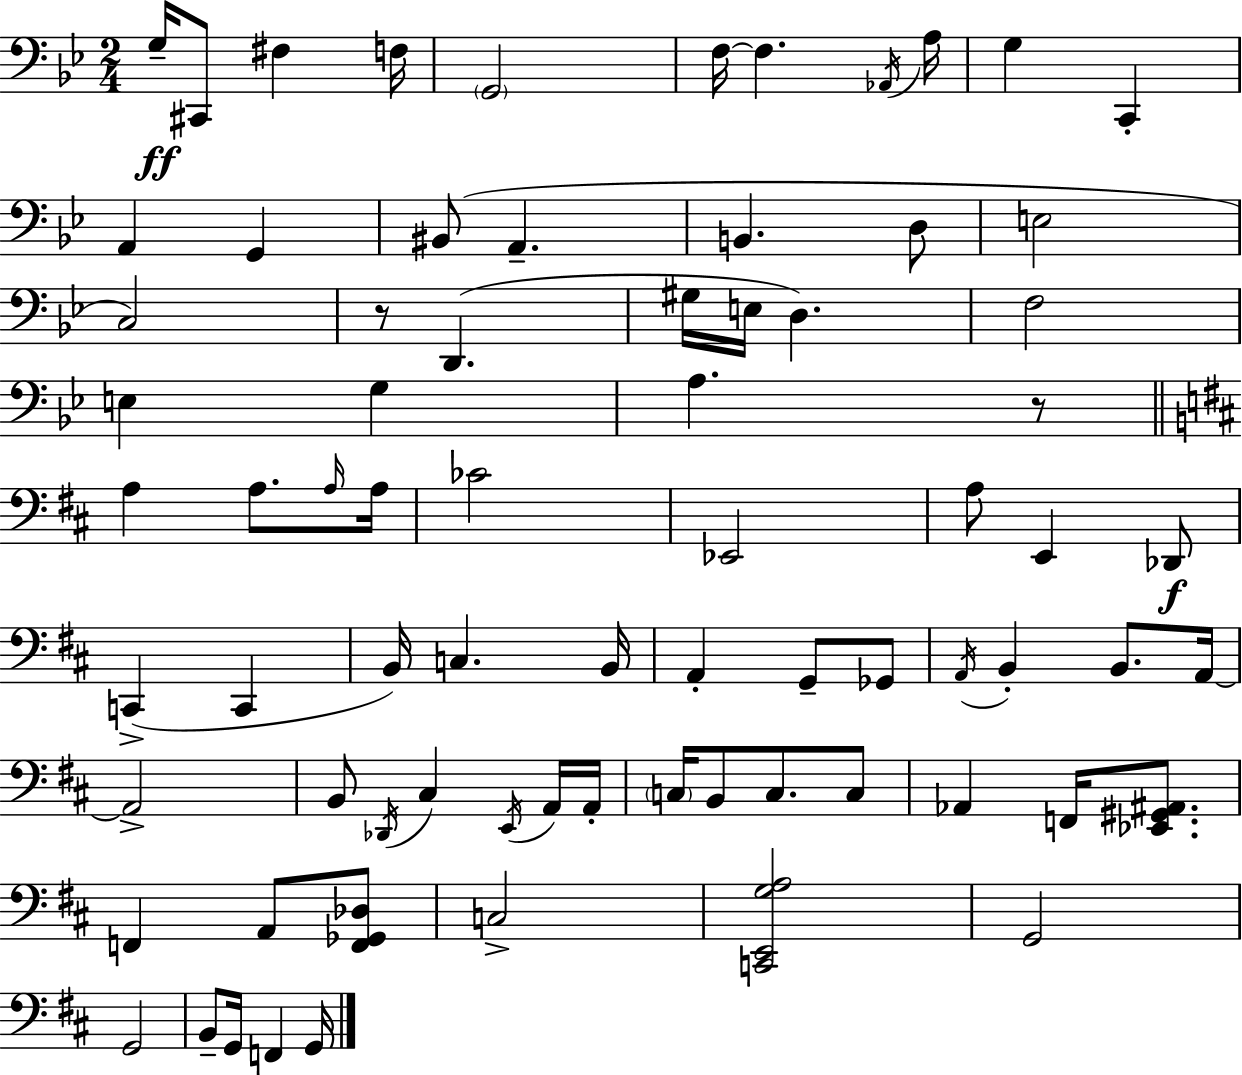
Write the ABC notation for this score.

X:1
T:
M:2/4
L:1/8
K:Bb clef=bass
!ff!!tenuto!G,/2 ^C,, ^F,2 =F,/2 | G,,4 | F,/2- F,3 {/_A,,/2} =A,/2 | G,2 .C,,2 |
A,,2 G,,2 | (^B,, !tenuto!A,,3 | =B,,3 D, | =E,4 |
C,4) | z (D,,3 | ^G,/2 =E,/2 D,3) | F,4 |
=E,2 G,2 | A,3 z ||
K:Bm clef=bass
A,2 A,3/2 {A,/2} A,/2 | _C4 | _E,,4 | A, E,,2 !f!_D,, |
(!accent!=C,,2 =C,,2 | B,,/2) =C,3 B,,/2 | .A,,2 !tenuto!G,, _G,, | {/A,,/2} .B,,2 B,,3/2 A,,/2- |
!accent!A,,4 | B,, {/_D,,/2} C,2 {/E,,/2} A,,/2 .A,,/2 | =C,/2 B,, =C,3/2 =C, | _A,,2 =F,,/2 [_E,,^G,,^A,,]3/2 |
=F,,2 A,, [=F,,_G,,_D,] | !accent!=C,4 | [=C,,E,,G,A,]4 | G,,4 |
G,,4 | !tenuto!B,, G,,/2 =F,,2 G,,/2 |]